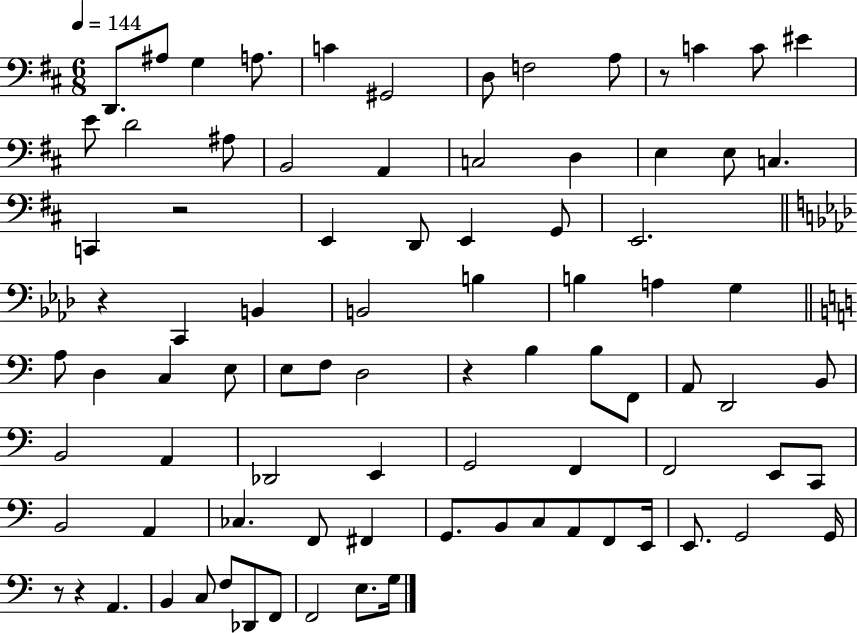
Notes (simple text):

D2/e. A#3/e G3/q A3/e. C4/q G#2/h D3/e F3/h A3/e R/e C4/q C4/e E#4/q E4/e D4/h A#3/e B2/h A2/q C3/h D3/q E3/q E3/e C3/q. C2/q R/h E2/q D2/e E2/q G2/e E2/h. R/q C2/q B2/q B2/h B3/q B3/q A3/q G3/q A3/e D3/q C3/q E3/e E3/e F3/e D3/h R/q B3/q B3/e F2/e A2/e D2/h B2/e B2/h A2/q Db2/h E2/q G2/h F2/q F2/h E2/e C2/e B2/h A2/q Cb3/q. F2/e F#2/q G2/e. B2/e C3/e A2/e F2/e E2/s E2/e. G2/h G2/s R/e R/q A2/q. B2/q C3/e F3/e Db2/e F2/e F2/h E3/e. G3/s